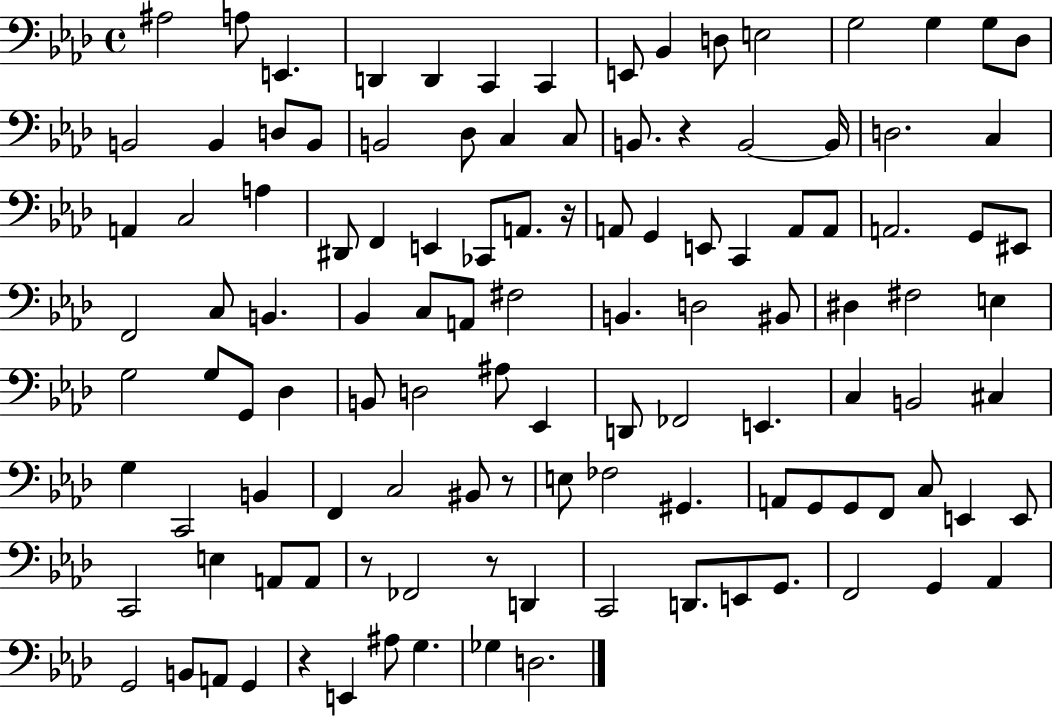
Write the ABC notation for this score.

X:1
T:
M:C
L:1/8
K:Ab clef=bass
^A,4 =A, =E,,3 | =D,,2 =D,,2 C,,2 C,,2 | =E,, B,,2 =D, =E,4 | G,4 G,2 G, D, |
=B,,4 =B,,2 =D, =B,, | =B,,4 D, C,2 C, | =B,,3/2 z2 =B,,4- =B,,/2 | =D,6 C,2 |
=A,,2 C,4 =A,2 | ^D,, F,,2 =E,,2 _C,, =A,,3/2 z/2 | =A,, G,,2 =E,, C,,2 =A,, =A,, | =A,,6 G,, ^E,, |
F,,4 C, =B,,3 | B,,2 C, =A,, ^F,4 | =B,,3 =D,4 ^B,, | ^D,2 ^F,4 =E,2 |
G,4 G, G,, D,2 | =B,, =D,4 ^A, E,,2 | =D,, _F,,4 =E,,3 | C,2 =B,,4 ^C,2 |
G,2 C,,4 =B,,2 | F,,2 C,4 ^B,, z | =E, _F,4 ^G,,3 | =A,, G,, G,, F,, C, =E,,2 =E,, |
C,,4 =E,2 =A,, =A,, | z _F,,4 z =D,,2 | C,,4 =D,,3/2 =E,, G,,3/2 | F,,4 G,,2 A,,2 |
G,,4 =B,, =A,, G,,2 | z2 =E,,2 ^A, G,3 | _G,2 =D,6 |]